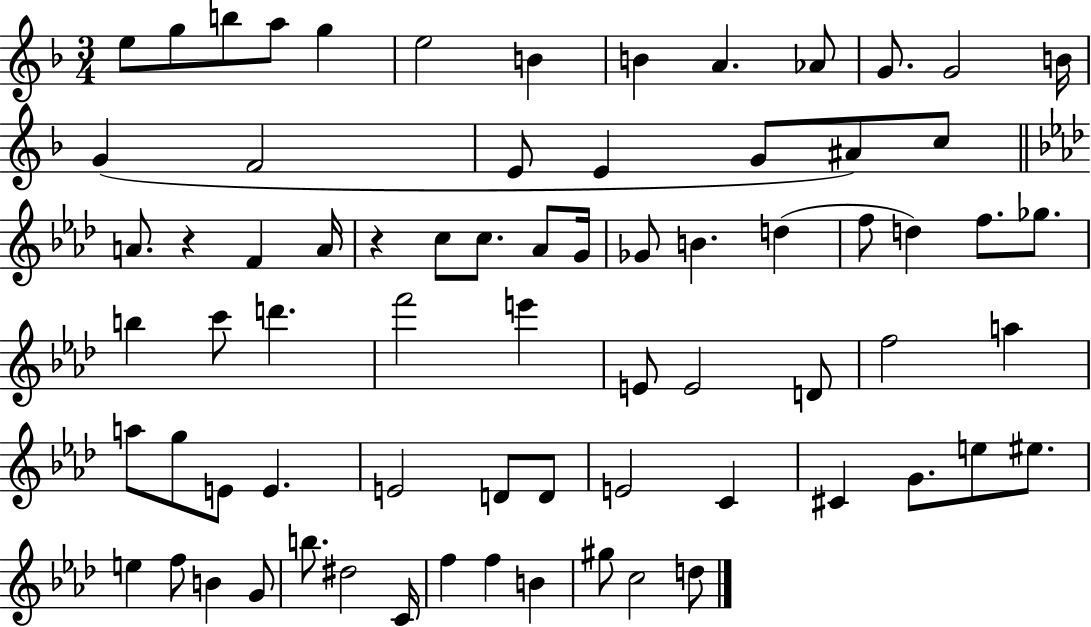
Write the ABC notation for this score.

X:1
T:
M:3/4
L:1/8
K:F
e g =b a g2 | e4 =B2 | =B2 A3 _A | G3/2 G4 =B/2 |
(G2 F4 | E E2 G ^A) c ||
K:Fm
=A3/2 z2 F2 =A/2 | z2 c c3/2 A G/2 | _G =B3 (=d2 | f =d2) f3/2 _g3/2 |
=b2 c' =d'3 | f'4 =e'2 | =E =E4 =D | f4 =a2 |
=a g =E =E3 | =E4 =D =D | =E4 C2 | ^C2 G3/2 =e ^e3/2 |
=e2 f =B2 G | =b3/2 ^d4 C/2 | f2 f2 =B2 | ^g c4 =d |]